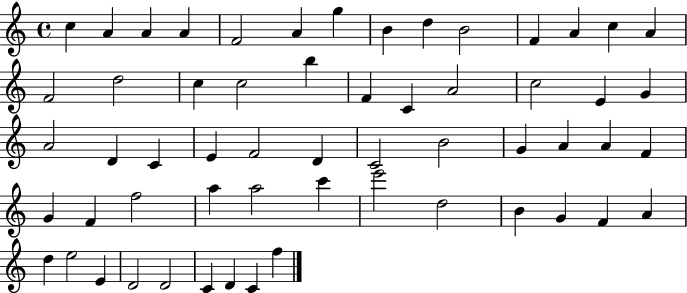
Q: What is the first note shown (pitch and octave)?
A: C5